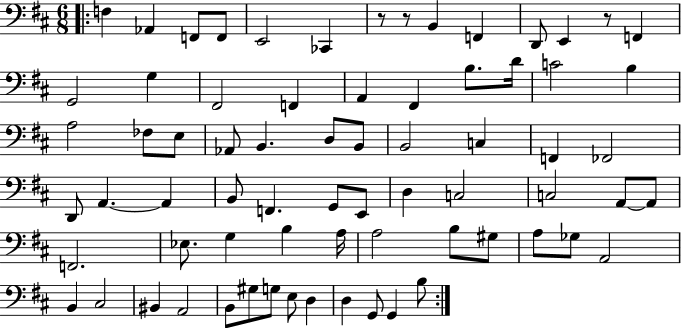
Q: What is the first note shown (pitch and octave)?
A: F3